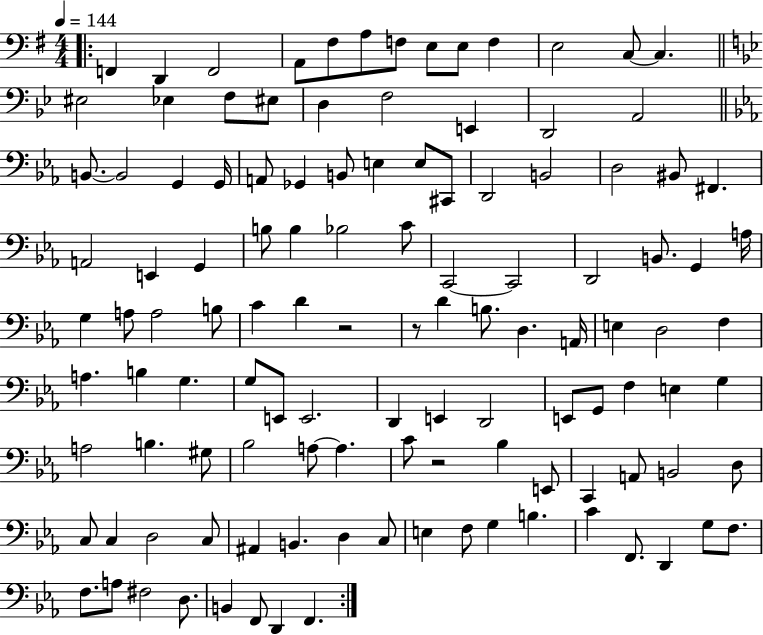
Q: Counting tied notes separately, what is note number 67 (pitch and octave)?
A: G3